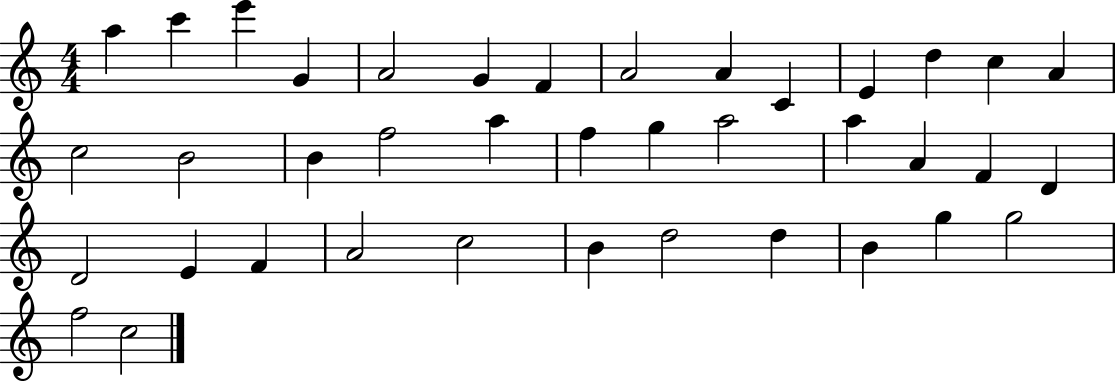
{
  \clef treble
  \numericTimeSignature
  \time 4/4
  \key c \major
  a''4 c'''4 e'''4 g'4 | a'2 g'4 f'4 | a'2 a'4 c'4 | e'4 d''4 c''4 a'4 | \break c''2 b'2 | b'4 f''2 a''4 | f''4 g''4 a''2 | a''4 a'4 f'4 d'4 | \break d'2 e'4 f'4 | a'2 c''2 | b'4 d''2 d''4 | b'4 g''4 g''2 | \break f''2 c''2 | \bar "|."
}